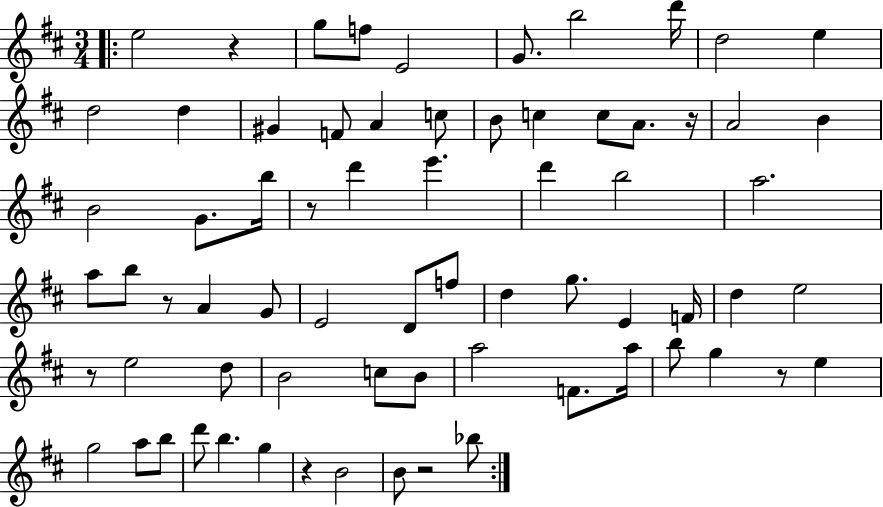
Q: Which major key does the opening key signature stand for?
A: D major